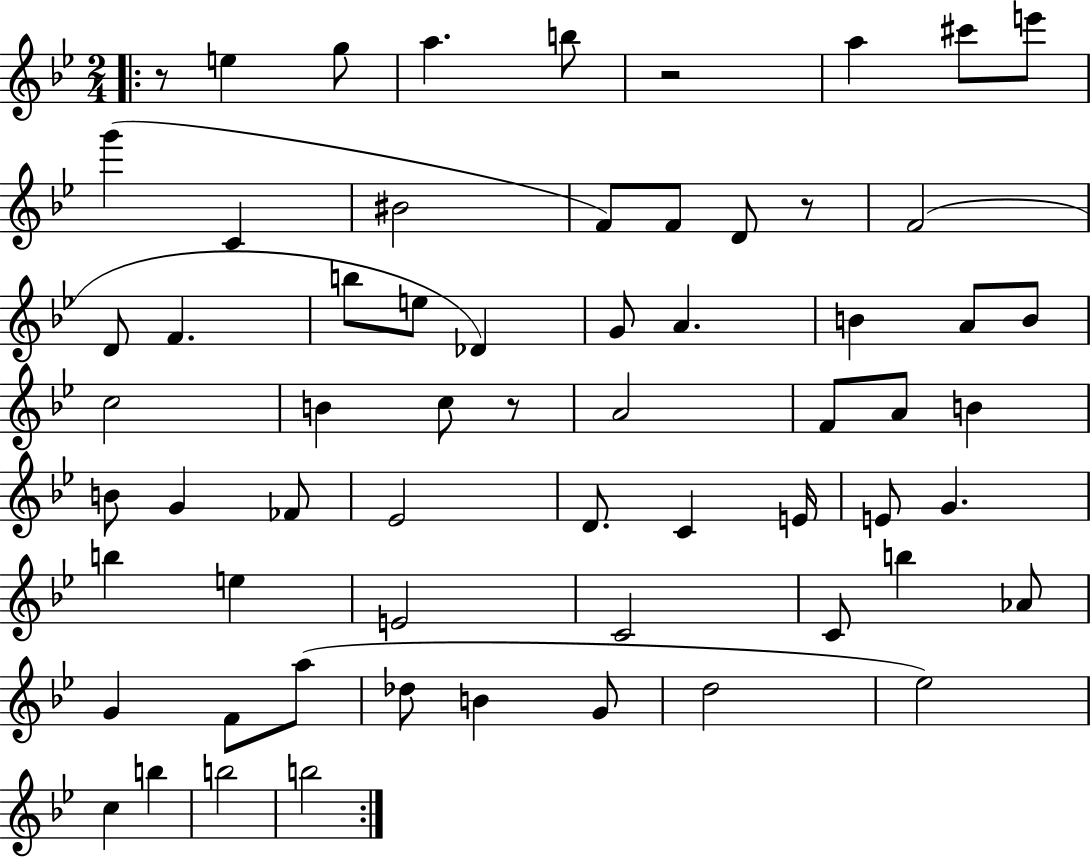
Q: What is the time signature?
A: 2/4